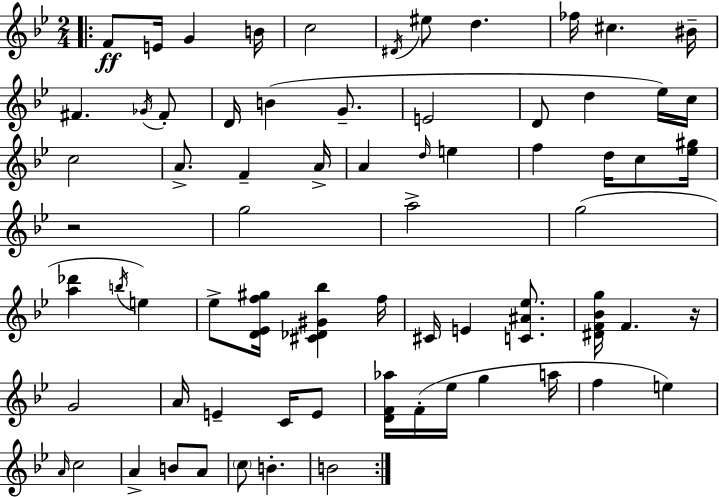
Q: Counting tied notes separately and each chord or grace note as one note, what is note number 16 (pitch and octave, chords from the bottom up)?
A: B4